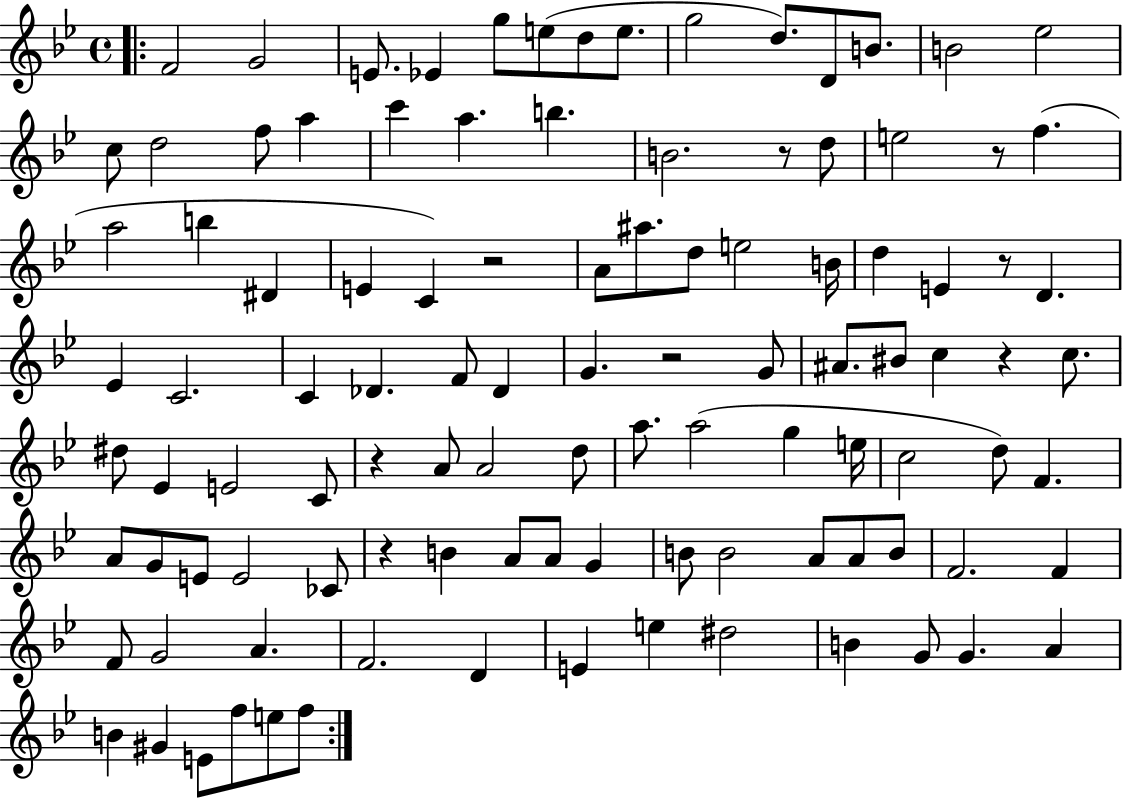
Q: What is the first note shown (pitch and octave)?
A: F4